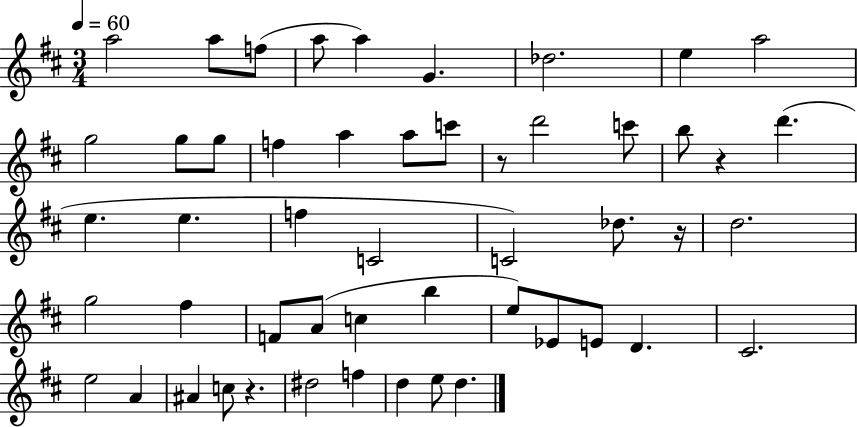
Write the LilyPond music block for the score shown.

{
  \clef treble
  \numericTimeSignature
  \time 3/4
  \key d \major
  \tempo 4 = 60
  a''2 a''8 f''8( | a''8 a''4) g'4. | des''2. | e''4 a''2 | \break g''2 g''8 g''8 | f''4 a''4 a''8 c'''8 | r8 d'''2 c'''8 | b''8 r4 d'''4.( | \break e''4. e''4. | f''4 c'2 | c'2) des''8. r16 | d''2. | \break g''2 fis''4 | f'8 a'8( c''4 b''4 | e''8) ees'8 e'8 d'4. | cis'2. | \break e''2 a'4 | ais'4 c''8 r4. | dis''2 f''4 | d''4 e''8 d''4. | \break \bar "|."
}